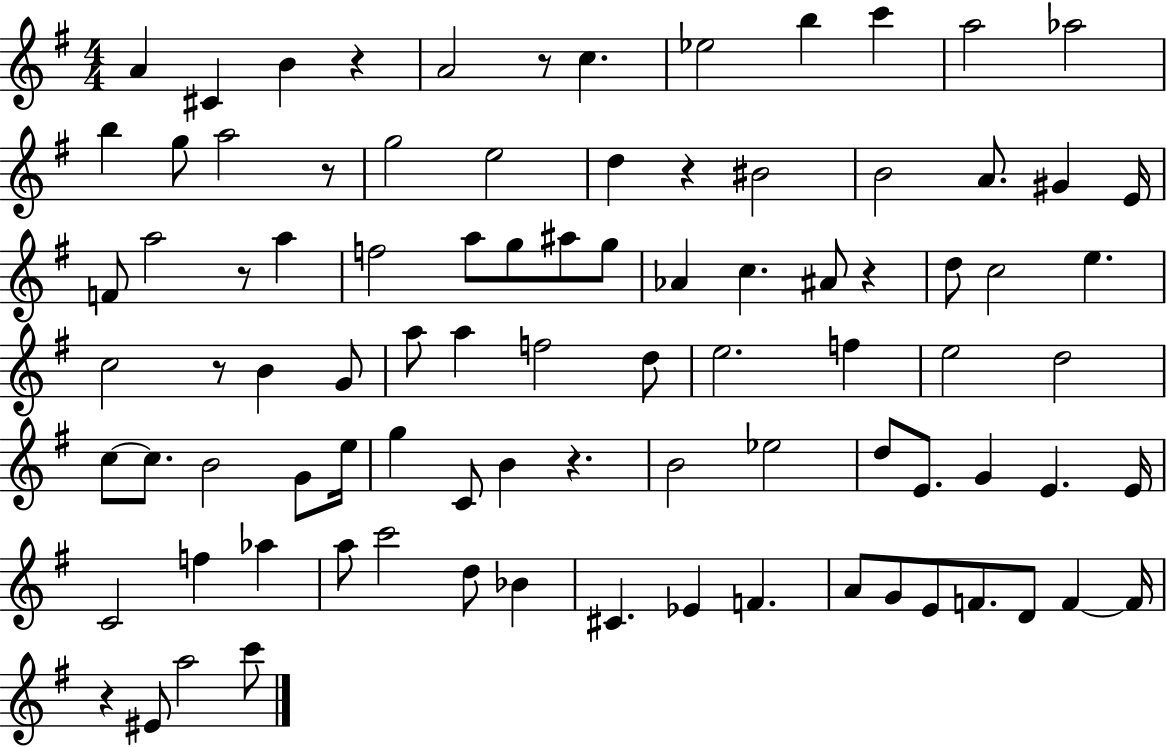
{
  \clef treble
  \numericTimeSignature
  \time 4/4
  \key g \major
  a'4 cis'4 b'4 r4 | a'2 r8 c''4. | ees''2 b''4 c'''4 | a''2 aes''2 | \break b''4 g''8 a''2 r8 | g''2 e''2 | d''4 r4 bis'2 | b'2 a'8. gis'4 e'16 | \break f'8 a''2 r8 a''4 | f''2 a''8 g''8 ais''8 g''8 | aes'4 c''4. ais'8 r4 | d''8 c''2 e''4. | \break c''2 r8 b'4 g'8 | a''8 a''4 f''2 d''8 | e''2. f''4 | e''2 d''2 | \break c''8~ c''8. b'2 g'8 e''16 | g''4 c'8 b'4 r4. | b'2 ees''2 | d''8 e'8. g'4 e'4. e'16 | \break c'2 f''4 aes''4 | a''8 c'''2 d''8 bes'4 | cis'4. ees'4 f'4. | a'8 g'8 e'8 f'8. d'8 f'4~ f'16 | \break r4 eis'8 a''2 c'''8 | \bar "|."
}